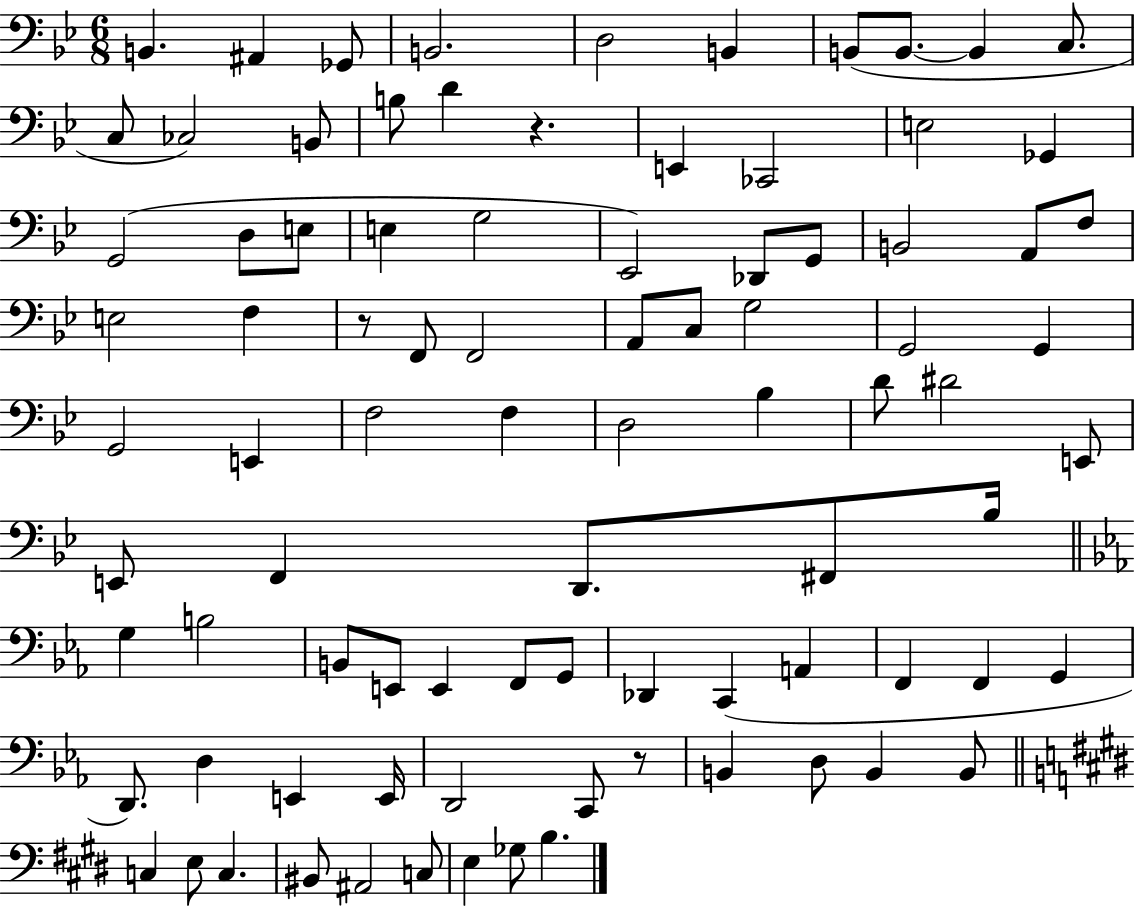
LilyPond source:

{
  \clef bass
  \numericTimeSignature
  \time 6/8
  \key bes \major
  b,4. ais,4 ges,8 | b,2. | d2 b,4 | b,8( b,8.~ b,4 c8. | \break c8 ces2) b,8 | b8 d'4 r4. | e,4 ces,2 | e2 ges,4 | \break g,2( d8 e8 | e4 g2 | ees,2) des,8 g,8 | b,2 a,8 f8 | \break e2 f4 | r8 f,8 f,2 | a,8 c8 g2 | g,2 g,4 | \break g,2 e,4 | f2 f4 | d2 bes4 | d'8 dis'2 e,8 | \break e,8 f,4 d,8. fis,8 bes16 | \bar "||" \break \key ees \major g4 b2 | b,8 e,8 e,4 f,8 g,8 | des,4 c,4( a,4 | f,4 f,4 g,4 | \break d,8.) d4 e,4 e,16 | d,2 c,8 r8 | b,4 d8 b,4 b,8 | \bar "||" \break \key e \major c4 e8 c4. | bis,8 ais,2 c8 | e4 ges8 b4. | \bar "|."
}